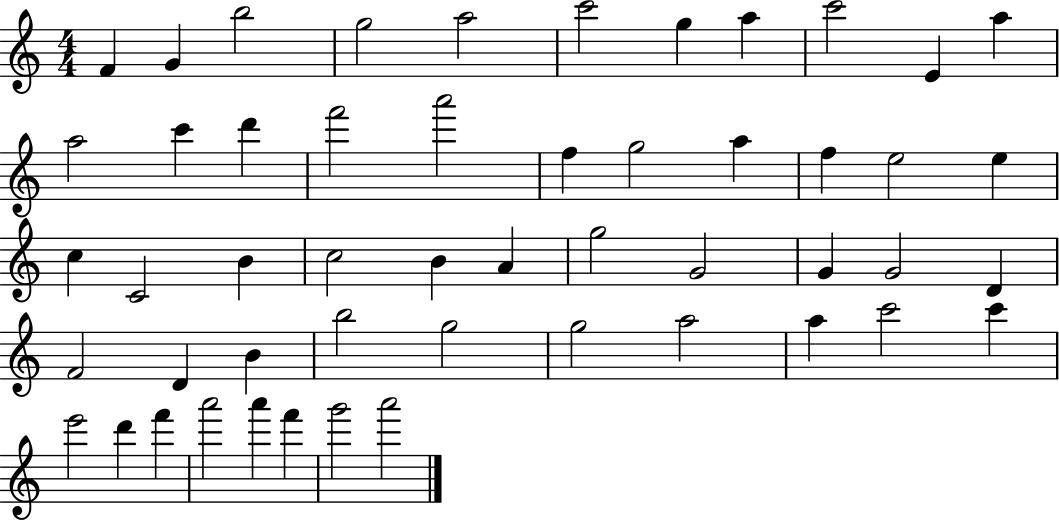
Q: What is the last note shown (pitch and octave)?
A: A6